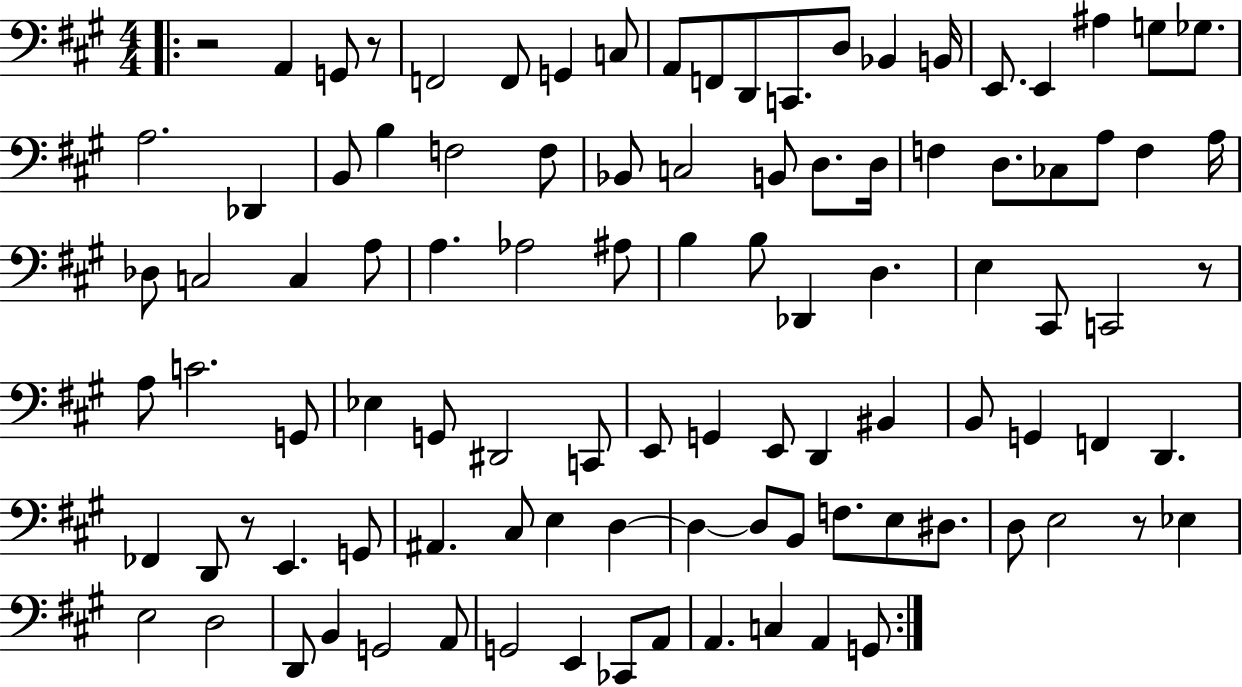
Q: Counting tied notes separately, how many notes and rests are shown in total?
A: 101